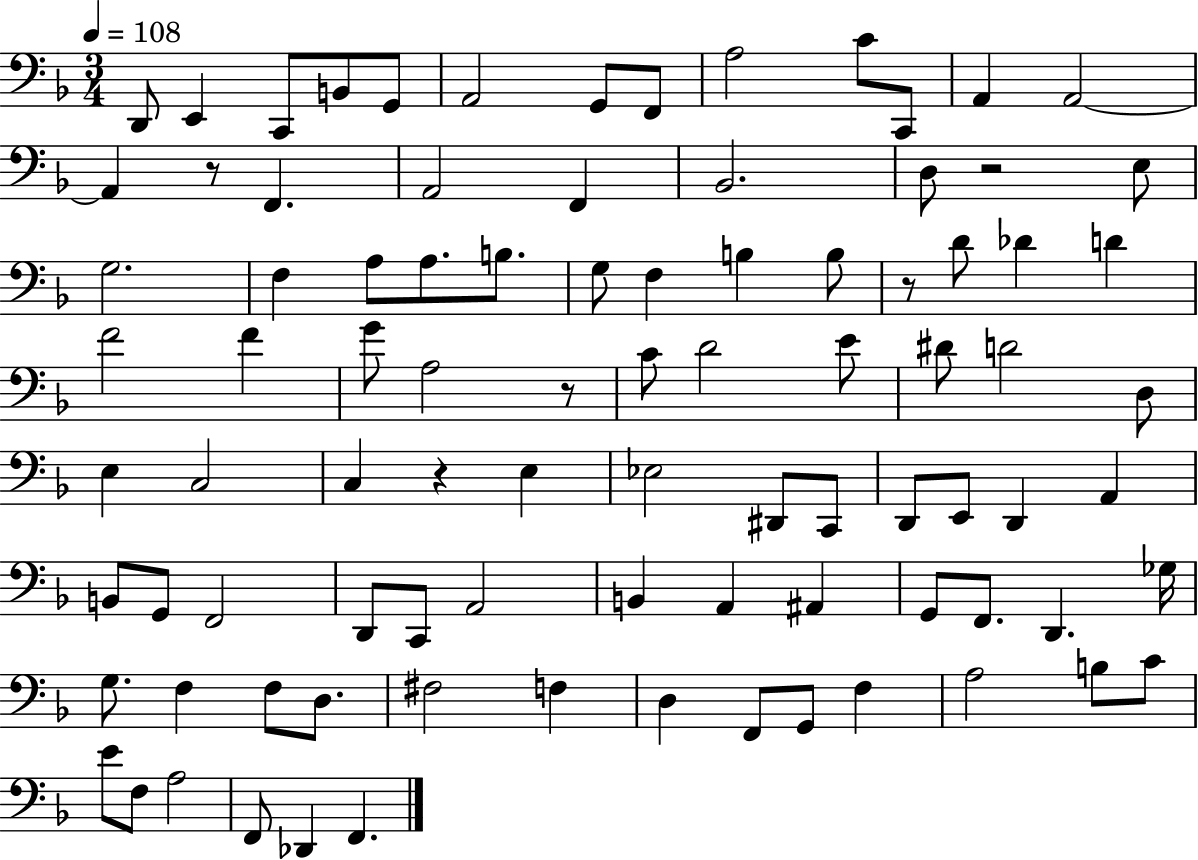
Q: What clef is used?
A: bass